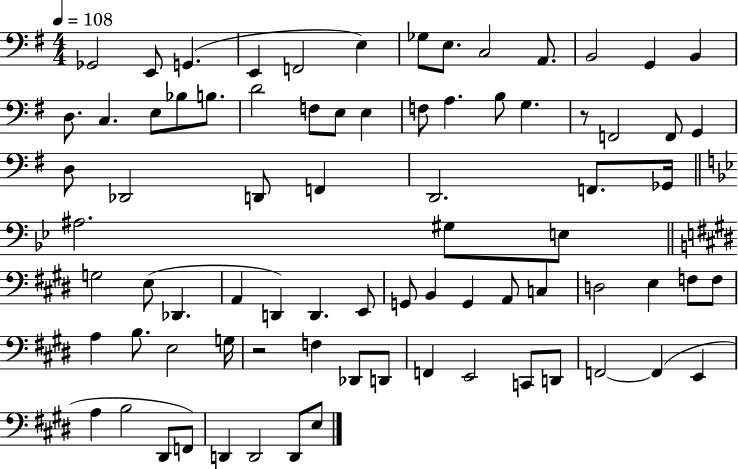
X:1
T:
M:4/4
L:1/8
Q:1/4=108
K:G clef=bass
_G,,4 E,, (=G,,3 | E,,2 =F,,4 E,2) | _G, E,3/2 C,4 A,,3/2 | B,,4 G,,2 B,,2 |
D,3/2 C,3 E, _B, =B,3/2 | D4 =F, E, E,2 | =F, A,3 B, G,3 | z =F,,4 =F,, G,,2 |
D, _D,,4 =D,, =F,,2 | D,,6 =F,,3/2 _G,,/2 ||
K:Bb clef=bass
^A,6 ^G, =E, ||
K:E clef=bass
=G,4 (E, _D,,3 | A,,2 =D,,2) =D,,3 E,, | =G,, B,,2 =G,,2 A,, =C,2 | =D,4 E,2 =F, =F, |
A,2 B,3/2 E,4 =G,/2 | z4 =F,2 _D,, =D,, | =F,,2 E,,4 =C,, =D,, | =F,,4- (=F,,2 E,,2 |
A,2 B,4 D,, =F,,) | =D,,2 =D,,4 =D,, E, |]